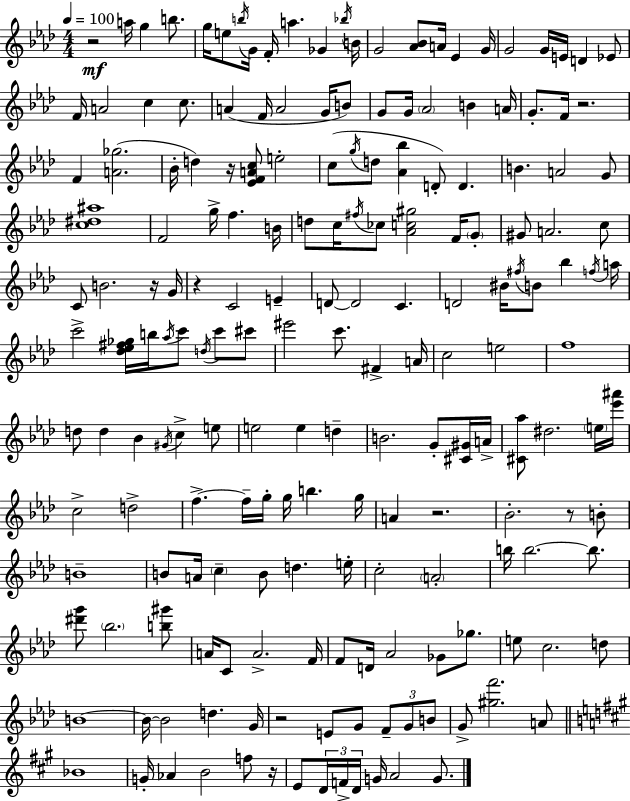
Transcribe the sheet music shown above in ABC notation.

X:1
T:
M:4/4
L:1/8
Q:1/4=100
K:Ab
!mf!z4 =a/2 g2 =b3/2 | g/2 =e {/=b/2} G/2 .F/2 =a3 _G2 {/_b/2} =B/2 | G4 [AB] =A/2 E2 G/2 | G4 G/2 =E/2 =D2 _E |
F/2 =A4 c2 c3/2 | (=A2 F/2 =A4 G/2 =B) | G G/2 A4 =B2 =A/2 | .G3/2 F/2 z6 |
F2 ([=A_g]6 | .B/2 =d2) z/2 [EF=Ac] .=e4 | (c {/g/2} =d [Ab]2 .=D) =D3 | =B3 =A4 G |
[c^d^a]8 | F4 !accent!g/2 f3 =B/2 | =d c/2 {/^f/2} _c [A=c^g]4 =F/2 .=G | ^G =A6 c |
C =B6 z/2 G/2 | z2 C4 !tenuto!=E2 | =D- =D4 C3 | =D4 ^B/2 {/^f/2} =B _b2 {/=f/2} =a/2 |
!accent!c'4 [de^f_g]/2 =b/2 {/a/2} c' {/=d/2} c' ^c' | ^e'4 c'3/2 !accent!^F2 =A/2 | c4 =e4 | f8 |
=d =d2 B2 {/^G/2} !accent!c2 =e | =e4 =e2 !tenuto!=d2 | =B6 .G [^C^G]/2 !accent!=A/2 | [^Ca] ^d6 =e/2 [_e'^a']/2 |
!accent!c4 !accent!=d4 | !accent!f3- !tenuto!f/2 .g/2 g/2 =b3 g/2 | =A2 z6 | .B6 z .=B |
!tenuto!=B8 | =B =A/2 !tenuto!c2 =B =d3 .=e/2 | .c4 .=A4 | =b/2 =b6- =b3/2 |
[^d'g'] b6 [=b^g'] | =A/2 C !accent!=A6 F/2 | F =D/2 A4 _G _g3/2 | =e c6 =d |
=B8- | =B/2- =B4 =d3 G/2 | z4 =E G (3!tenuto!F G =B | !accent!G [^gf']6 =A ||
K:A
_B8 | .=G/2 _A2 B4 =f z/2 | E (3D/2 !accent!=F/2 D/2 =G/2 A4 =G3/2 |]